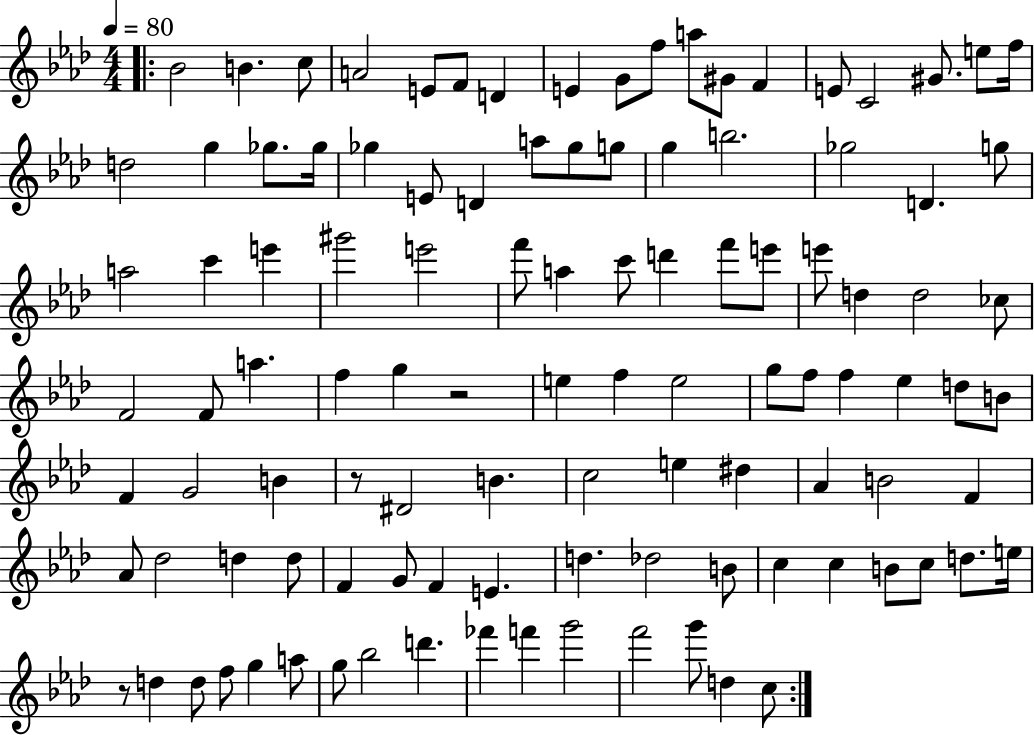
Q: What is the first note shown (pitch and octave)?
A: Bb4